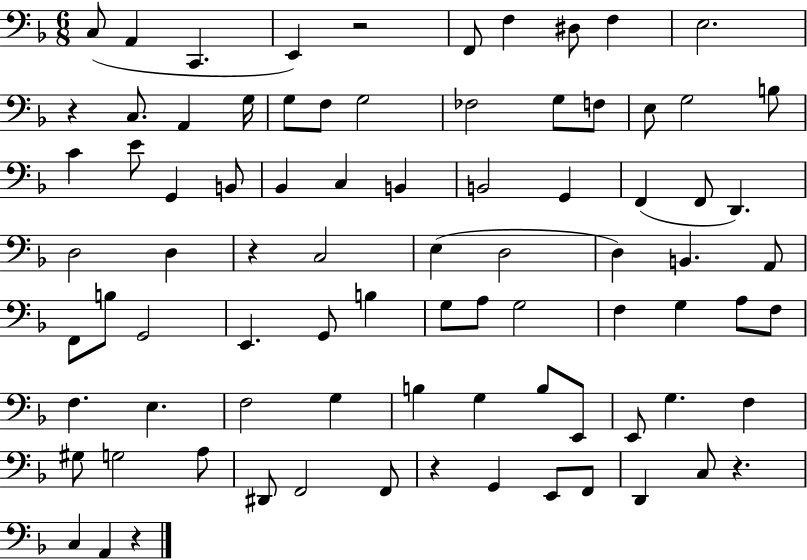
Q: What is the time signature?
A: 6/8